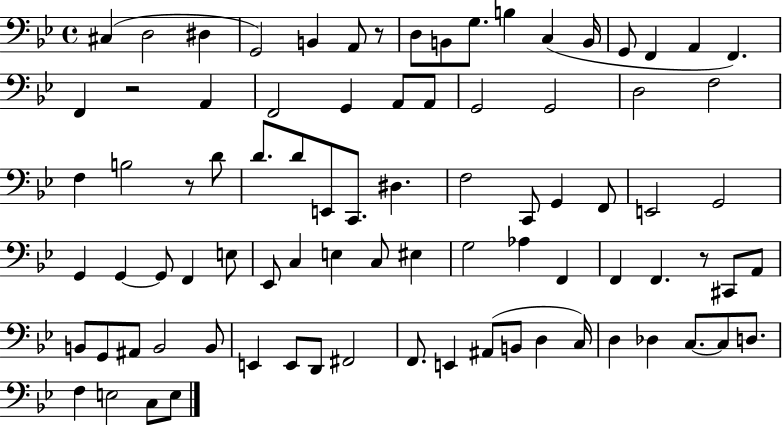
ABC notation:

X:1
T:
M:C
L:1/8
K:Bb clef=bass
(^C,2 D,4 ^D,2 | G,,4) =B,,2 A,, z | D, =B,, G,3/2 =B,2 (C,2 =B,,/2 | G,, F,,2 A,,2 F,,3) |
F,,2 z4 A,,2 | F,,4 G,,2 A,, A,, | G,,4 G,,4 | D,4 F,4 |
F,2 =B,4 z D | D3/2 D =E,, C,,3/2 ^D,3 | F,4 C,, G,,2 F,, | =E,,4 G,,4 |
G,,2 G,,2- G,, F,,2 =E, | E,, C,2 =E,2 C, ^E,2 | G,4 _A,2 F,,2 | F,,2 F,,3 z ^C,, A,, |
=B,, G,, ^A,, =B,,4 =B,, | =E,,2 =E,, D,, ^F,,4 | F,,3/2 =E,,2 (^A,, =B,, D,2 C,/2) | D,2 _D,2 C,3/2- C, =D,3/2 |
F,2 =E,4 C, =E, |]